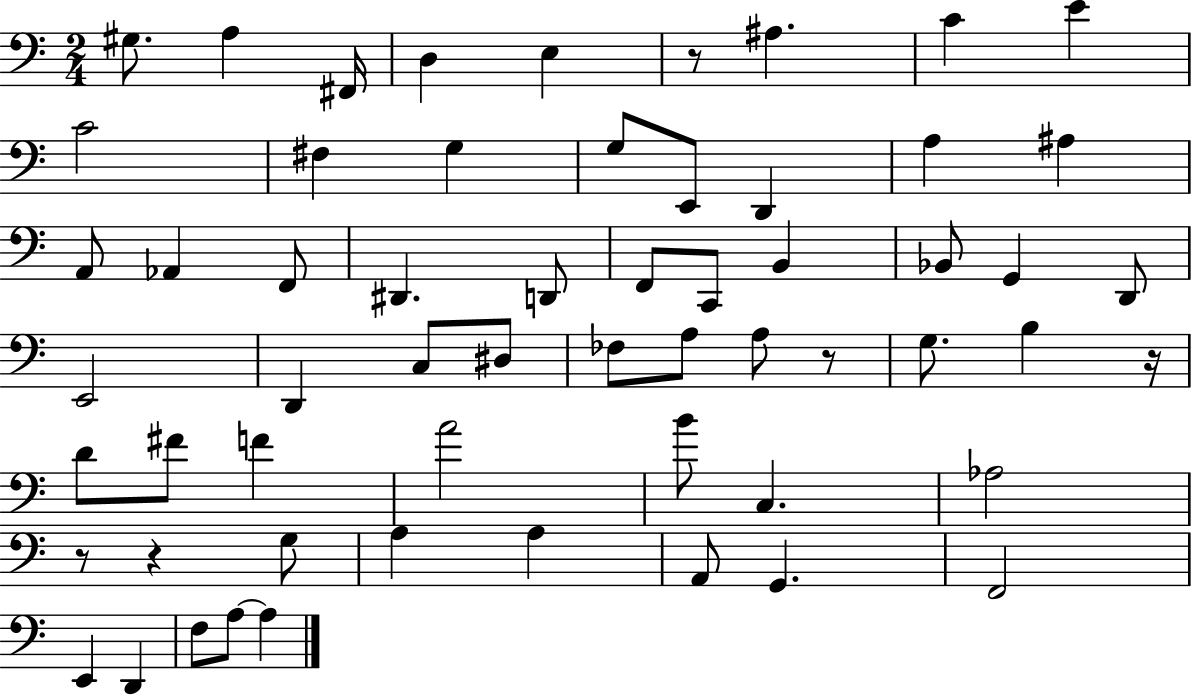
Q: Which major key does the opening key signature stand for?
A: C major